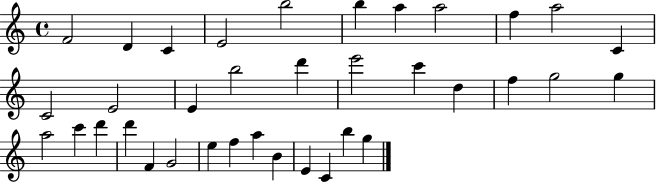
{
  \clef treble
  \time 4/4
  \defaultTimeSignature
  \key c \major
  f'2 d'4 c'4 | e'2 b''2 | b''4 a''4 a''2 | f''4 a''2 c'4 | \break c'2 e'2 | e'4 b''2 d'''4 | e'''2 c'''4 d''4 | f''4 g''2 g''4 | \break a''2 c'''4 d'''4 | d'''4 f'4 g'2 | e''4 f''4 a''4 b'4 | e'4 c'4 b''4 g''4 | \break \bar "|."
}